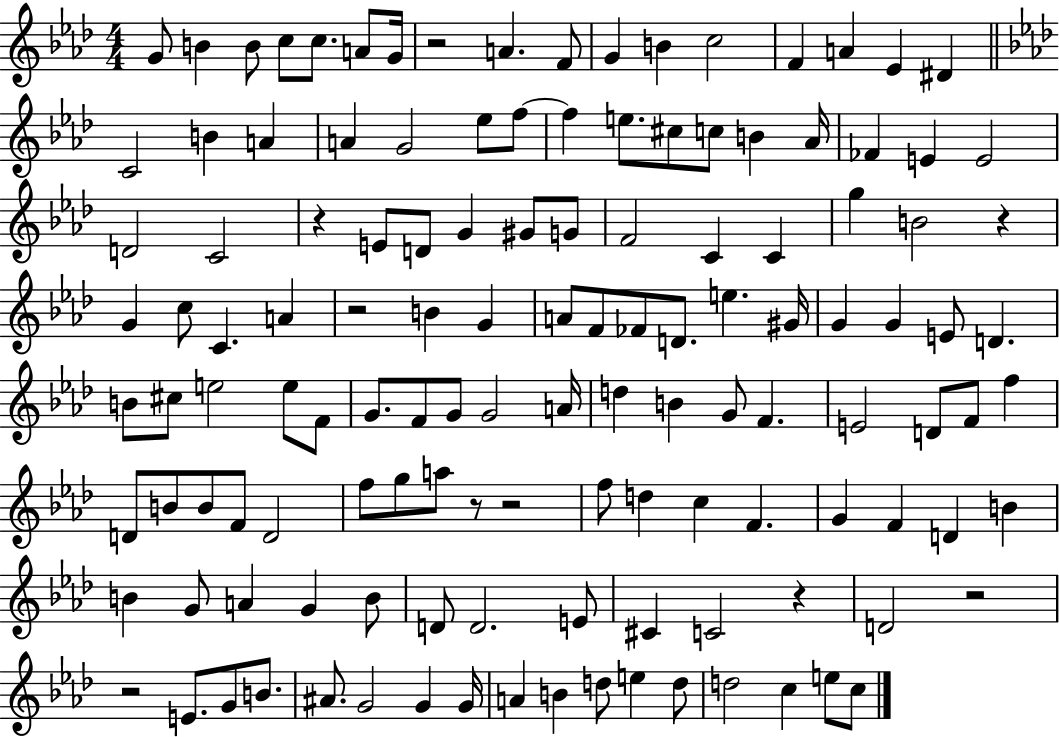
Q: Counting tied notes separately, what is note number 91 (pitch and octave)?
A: G4